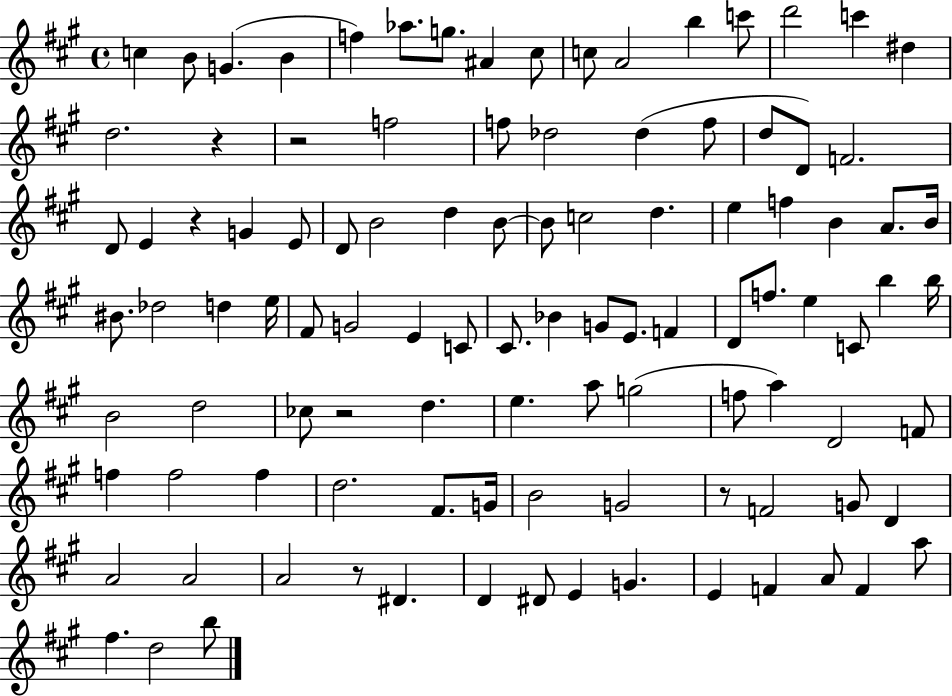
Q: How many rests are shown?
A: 6